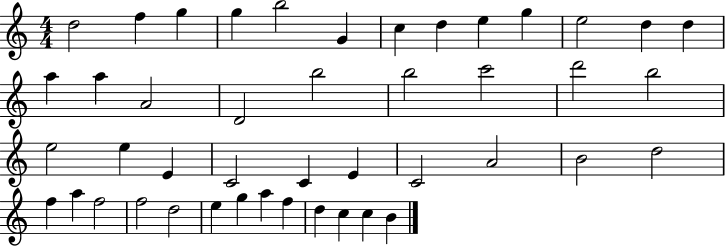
D5/h F5/q G5/q G5/q B5/h G4/q C5/q D5/q E5/q G5/q E5/h D5/q D5/q A5/q A5/q A4/h D4/h B5/h B5/h C6/h D6/h B5/h E5/h E5/q E4/q C4/h C4/q E4/q C4/h A4/h B4/h D5/h F5/q A5/q F5/h F5/h D5/h E5/q G5/q A5/q F5/q D5/q C5/q C5/q B4/q